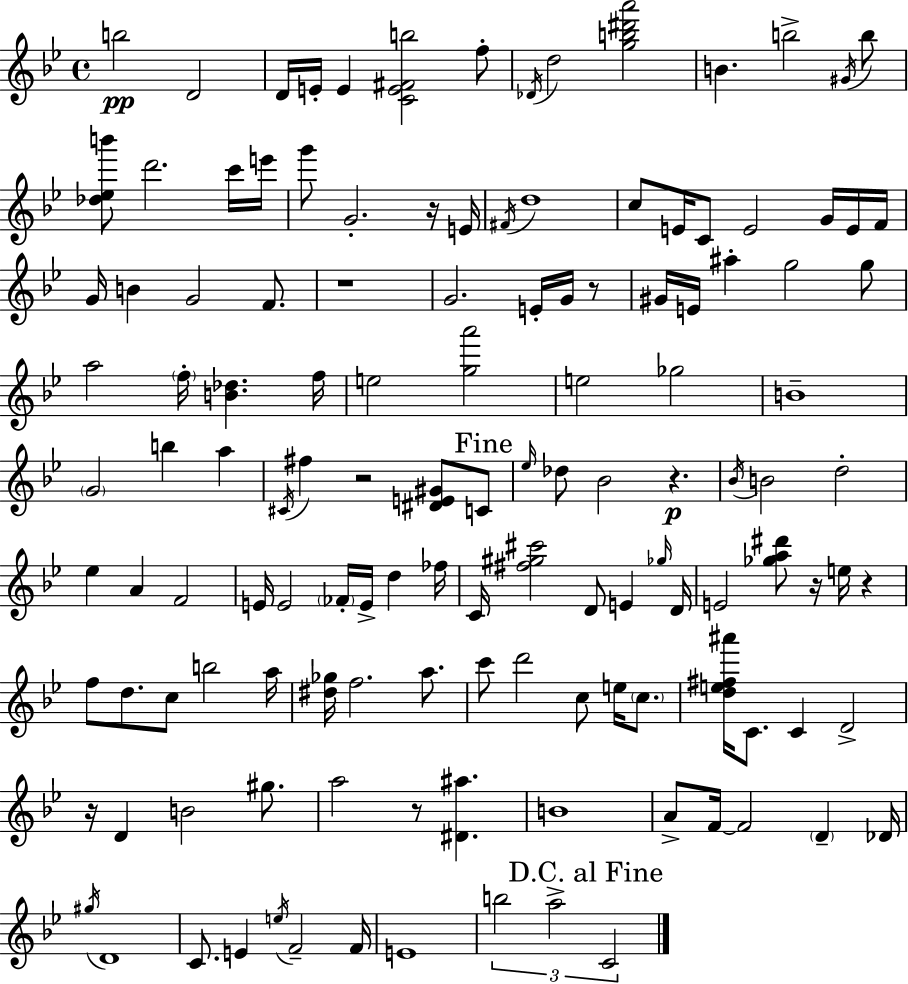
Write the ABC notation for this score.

X:1
T:
M:C
L:1/8
K:Gm
!pp!=b4 D4 | D/2 .=E/2 =E2 [C=E^F=b]4 .=f | {/_D/2} =d4 [g=b^d'a']4 | =B3 !accent!=b4 {/^G/2} =b |
[_de=b'] =d'6 c'/2 =e'/2 | g' .G6 z/2 =E/2 | {/^F/2} d8 | c =E/2 C =E4 G/2 =E/2 F/2 |
G/2 =B2 G4 F3/2 | z8 | G6 .=E/2 G/2 z | ^G/2 =E/2 .^a2 =g4 =g |
a4 .f/2 [=B_d]3 f/2 | =e4 [ga']4 | =e4 _g4 | !tenuto!=B8 |
G4 =b2 a2 | {/^C/2} ^f2 z4 [^D=E^G] =C "^Fine"| {e/2} _d B4 !p!z3 | {/B/2} =B4 .d4 |
e2 A2 F4 | =E/2 =E4 ._F/2 !accent!=E/2 d2 _f/2 | C/2 [^f^g^c']4 D =E2 {_g/2} D/2 | =E4 [_ga^d'] z/2 =e/2 z2 |
f d3/2 c =b4 a/2 | [^d_g]/2 f6 a3/2 | c' d'4 c =e/2 c3/2 | [d=e^f^a']/2 C3/2 C2 !accent!D4 |
z/2 D2 =B4 ^g3/2 | a4 z [^D^a]3 | =B8 | !accent!A F/2- F4 !tenuto!D2 _D/2 |
{/^g/2} D8 | C3/2 =E2 {/=e/2} !tenuto!F4 F/2 | =E8 | (3=b4 !accent!a4 C4 "^D.C. al Fine"|]